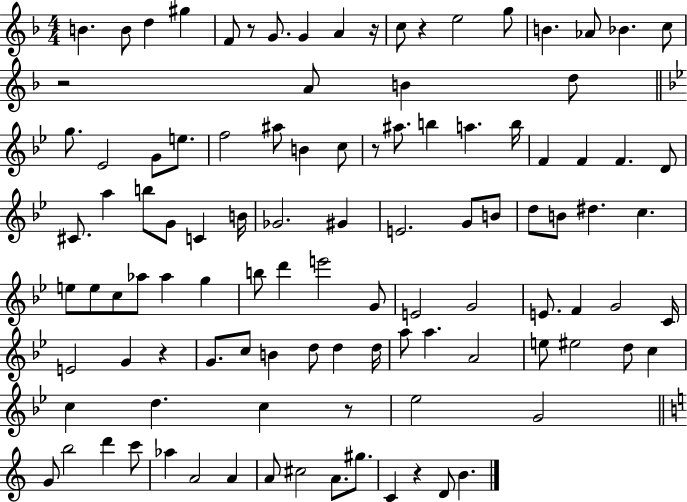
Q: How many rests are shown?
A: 8